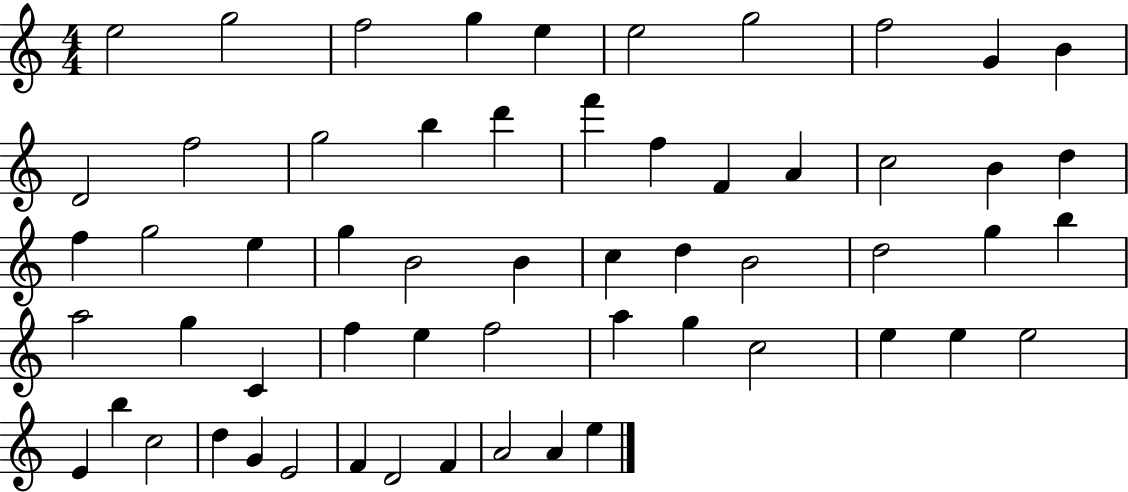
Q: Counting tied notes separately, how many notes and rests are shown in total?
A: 58